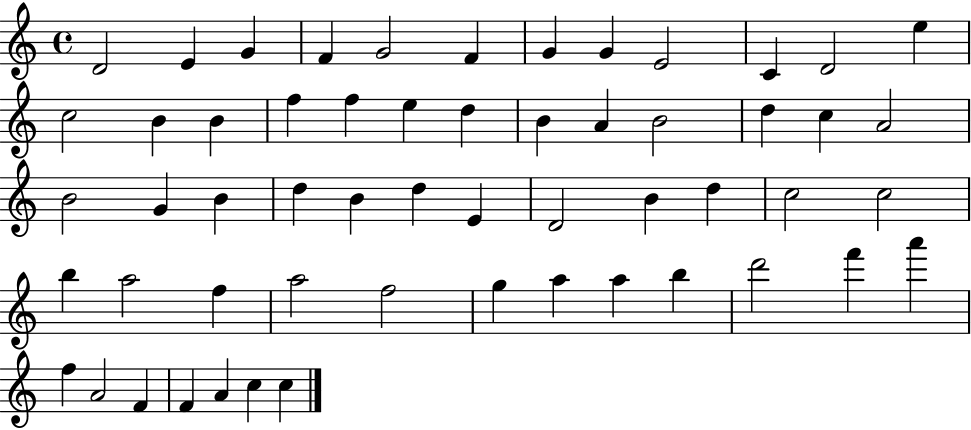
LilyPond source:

{
  \clef treble
  \time 4/4
  \defaultTimeSignature
  \key c \major
  d'2 e'4 g'4 | f'4 g'2 f'4 | g'4 g'4 e'2 | c'4 d'2 e''4 | \break c''2 b'4 b'4 | f''4 f''4 e''4 d''4 | b'4 a'4 b'2 | d''4 c''4 a'2 | \break b'2 g'4 b'4 | d''4 b'4 d''4 e'4 | d'2 b'4 d''4 | c''2 c''2 | \break b''4 a''2 f''4 | a''2 f''2 | g''4 a''4 a''4 b''4 | d'''2 f'''4 a'''4 | \break f''4 a'2 f'4 | f'4 a'4 c''4 c''4 | \bar "|."
}